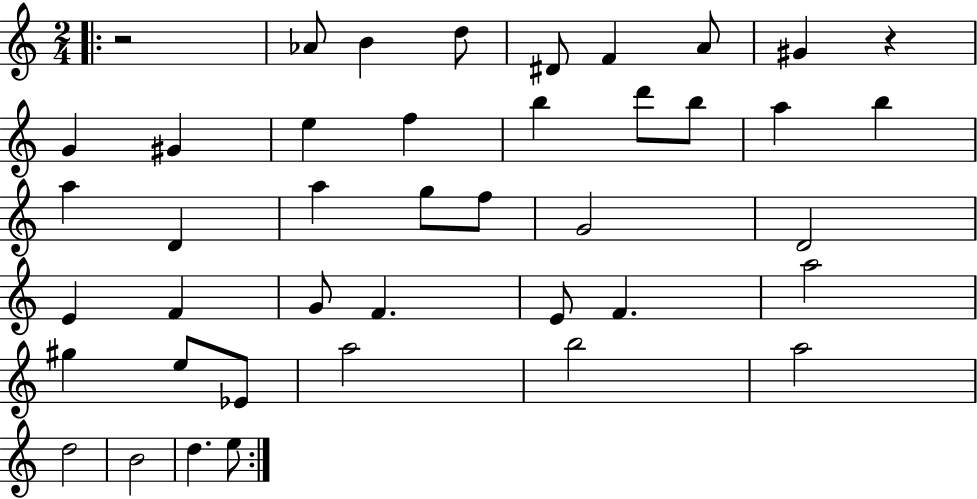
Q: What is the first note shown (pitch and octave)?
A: Ab4